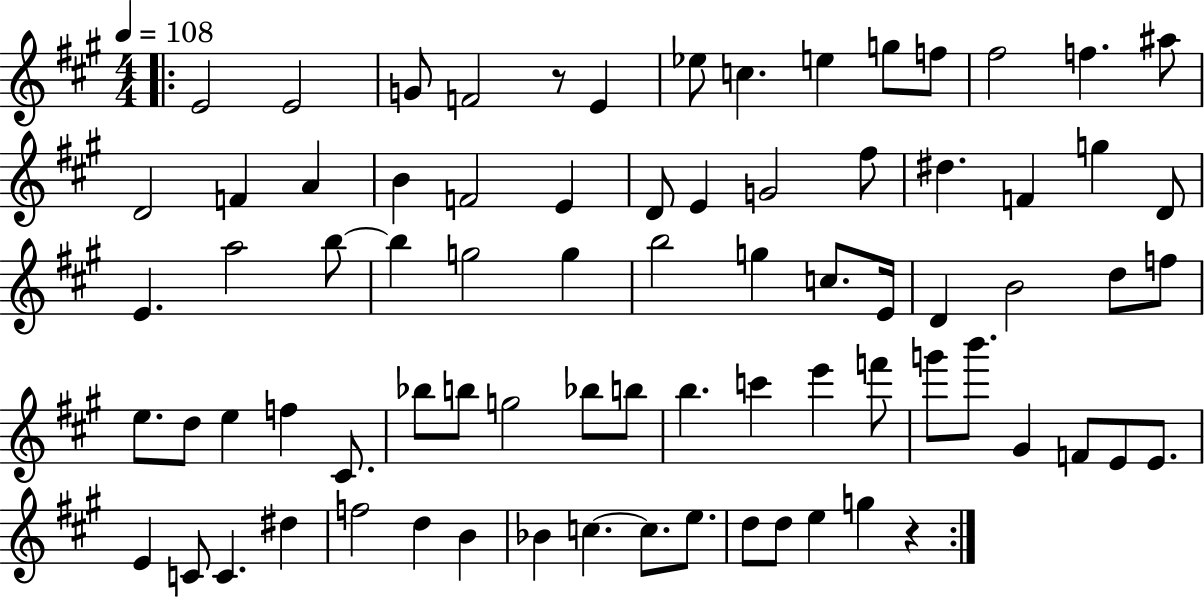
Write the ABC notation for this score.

X:1
T:
M:4/4
L:1/8
Q:1/4=108
K:A
|: E4 E4 | =G =F4 z E2 | _e =c3 =e2 =g =f | f4 =f3 ^a |
D4 =F2 A2 | B2 =F4 E2 | D E2 =G4 f | ^d3 =F2 =g2 =D |
E3 a4 b- | b2 =g4 =g2 | b4 =g2 =c3/2 E/2 | D2 B4 d =f |
e3/2 d e2 =f2 C3/2 | _b =b =g4 _b =b | b3 =c'2 e'2 =f' | =g' b'3/2 ^G2 =F E E3/2 |
E2 =C =C3 ^d2 | =f4 d2 B2 | _B2 =c3- =c3/2 e3/2 | d d e2 =g2 z2 :|